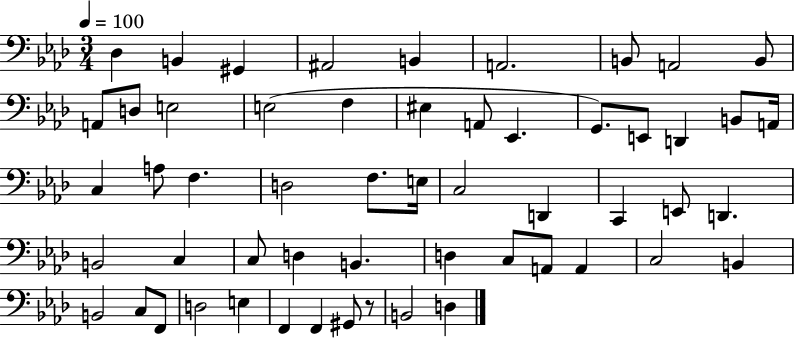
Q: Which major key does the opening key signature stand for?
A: Ab major